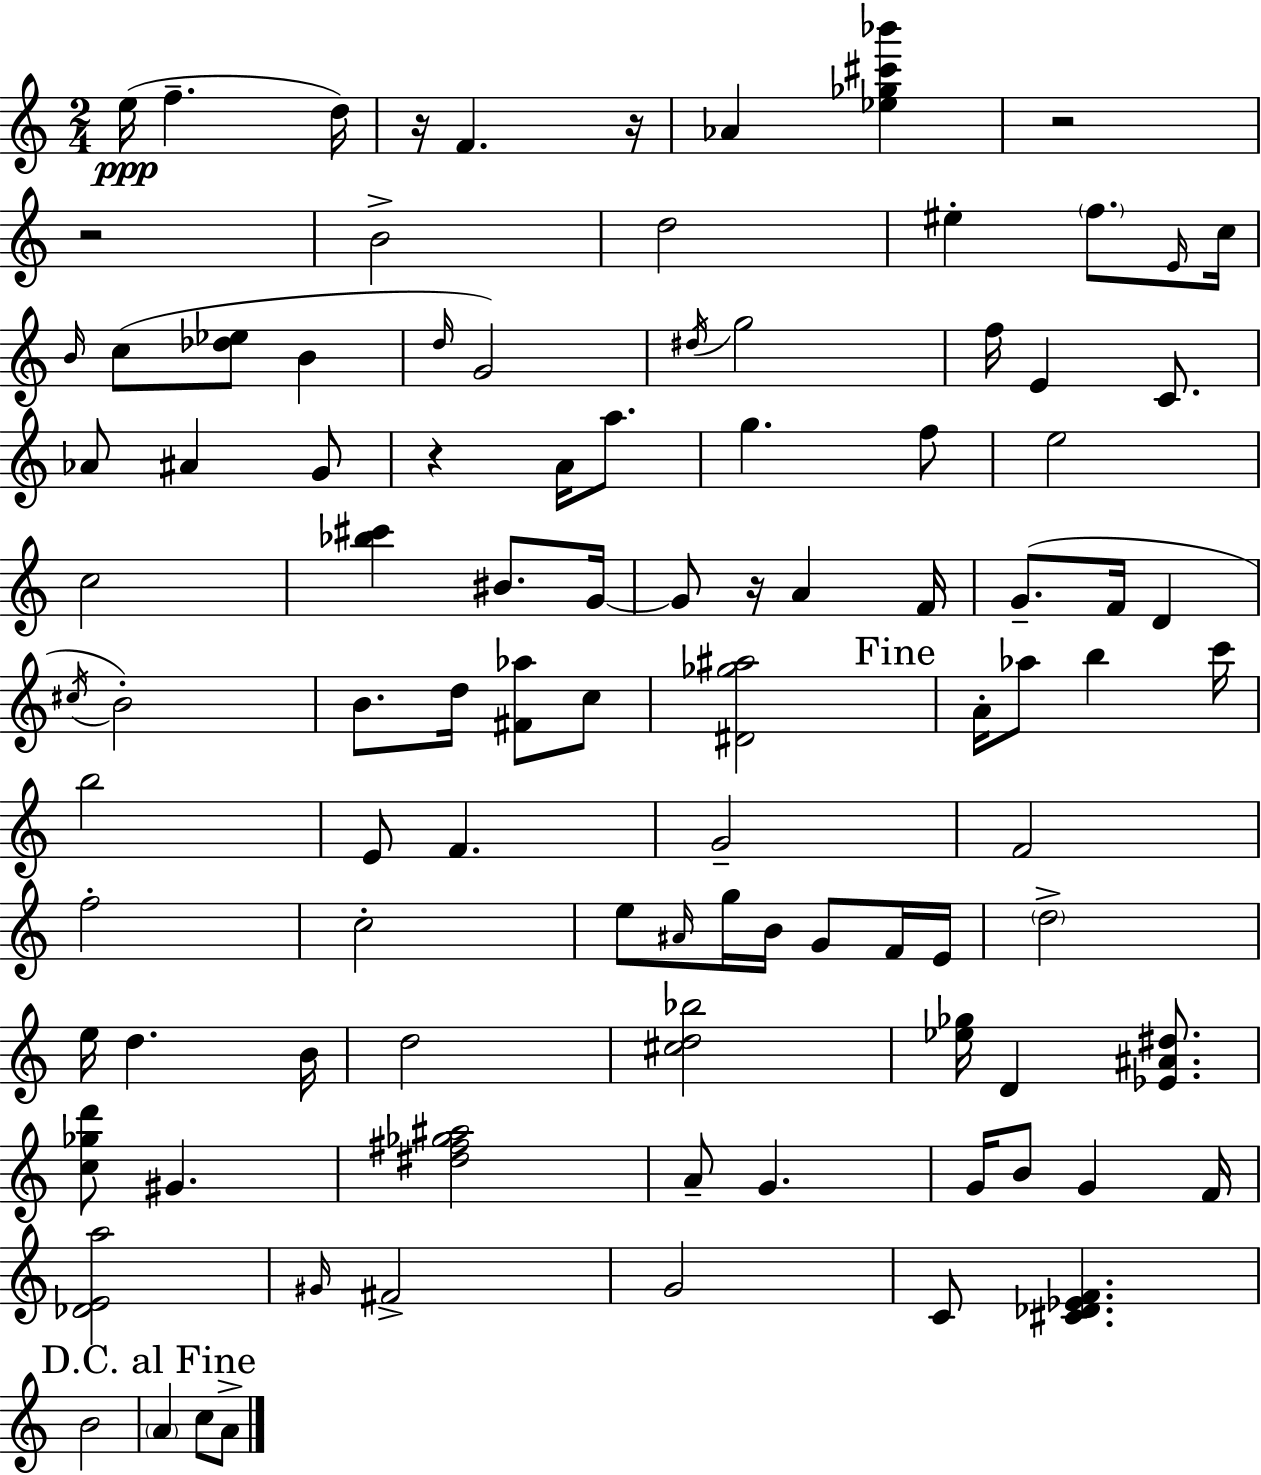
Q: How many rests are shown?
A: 6